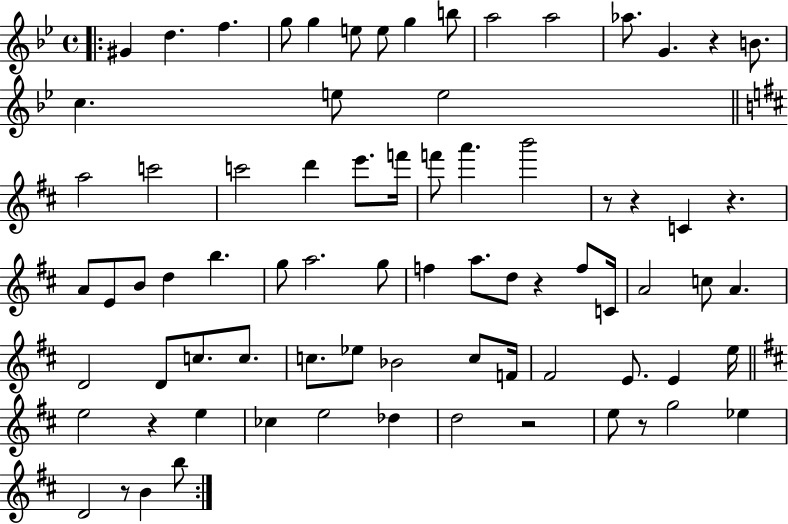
{
  \clef treble
  \time 4/4
  \defaultTimeSignature
  \key bes \major
  \repeat volta 2 { \bar ".|:" gis'4 d''4. f''4. | g''8 g''4 e''8 e''8 g''4 b''8 | a''2 a''2 | aes''8. g'4. r4 b'8. | \break c''4. e''8 e''2 | \bar "||" \break \key b \minor a''2 c'''2 | c'''2 d'''4 e'''8. f'''16 | f'''8 a'''4. b'''2 | r8 r4 c'4 r4. | \break a'8 e'8 b'8 d''4 b''4. | g''8 a''2. g''8 | f''4 a''8. d''8 r4 f''8 c'16 | a'2 c''8 a'4. | \break d'2 d'8 c''8. c''8. | c''8. ees''8 bes'2 c''8 f'16 | fis'2 e'8. e'4 e''16 | \bar "||" \break \key d \major e''2 r4 e''4 | ces''4 e''2 des''4 | d''2 r2 | e''8 r8 g''2 ees''4 | \break d'2 r8 b'4 b''8 | }
}